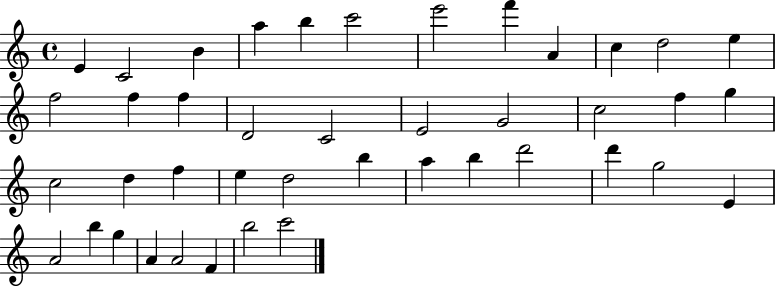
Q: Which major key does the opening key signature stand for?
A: C major